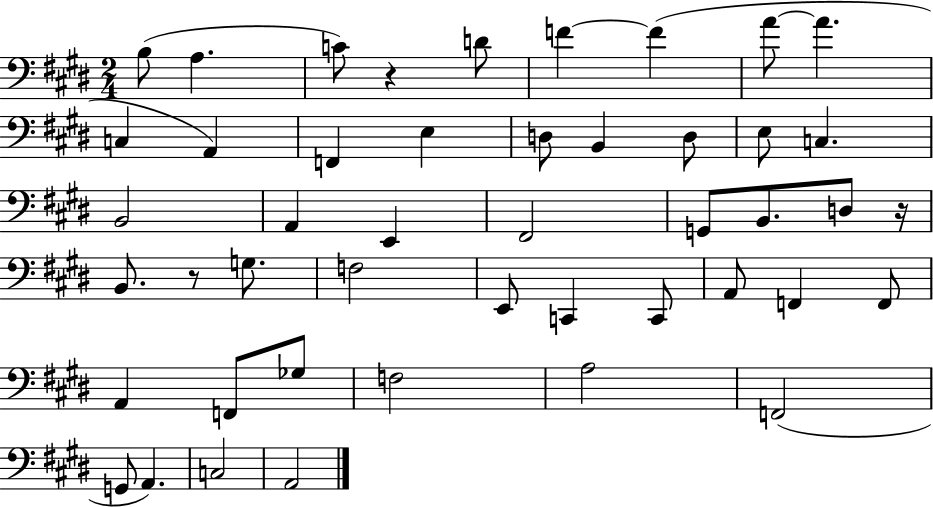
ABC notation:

X:1
T:
M:2/4
L:1/8
K:E clef=bass
(B, A,3 | =C) z2 =D | =F2- (=F2 | A- A3 |
=C,2 A,,2) | =F,,2 E,2 | =D, B,,2 =D, | E, =C,3 |
B,,4 | A,,2 E,,2 | F,,4 | =G,, B,,3/2 =D, z/2 |
B,,3/2 z =G,3/2 | =F,4 | E,, =C,,2 =C,, | A,, =F,,2 =F,, |
A,,2 =F,, _G, | =F,4 | A,4 | (=F,,4 |
=G,, A,,3) | =C,4 | A,,4 |]